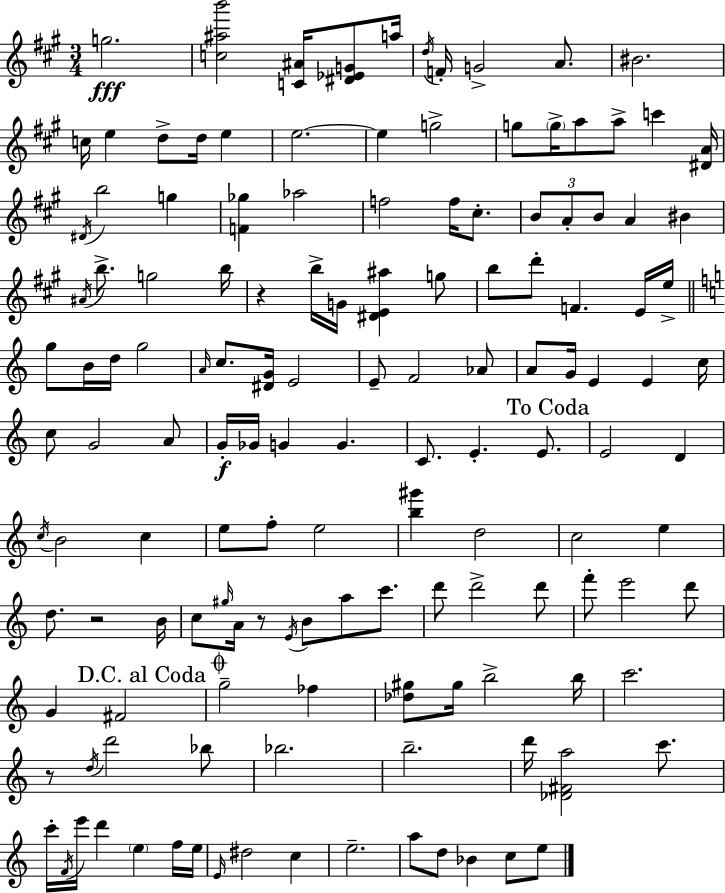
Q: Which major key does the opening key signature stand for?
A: A major